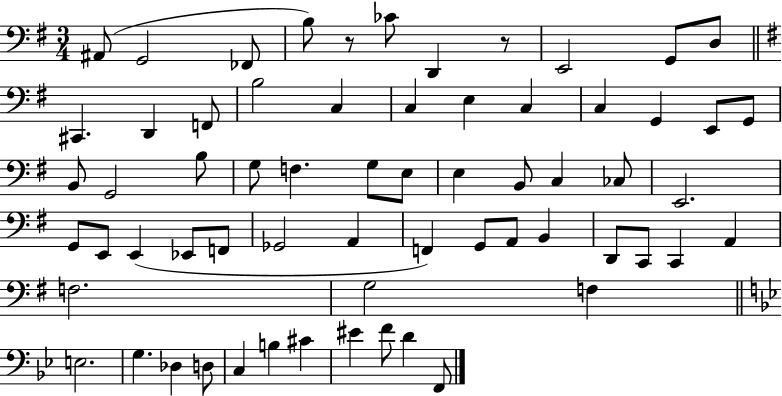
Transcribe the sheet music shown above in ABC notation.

X:1
T:
M:3/4
L:1/8
K:G clef=bass
(^A,, G,,4 _F,, | B,) z _C D,,2 z | E,,4 G,, D, ||
K:G clef=bass
^C,,3 D,,2 =F,, | B,4 C,2 | C,2 E,2 C,2 | C,2 G,,2 E,, G,, |
B,, G,,4 B, | G, =F,3 G, E, | E,2 B,, C,2 _C, | E,,6 |
G,, E,, (E,,2 _E,, =F,, | _G,,4 A,,2 | =F,,2) G,, A,, B,,2 | D,, C,, C,,2 A,,2 |
=F,6 | G,4 =F,2 ||
K:Gm clef=bass
=E,6 | G,3 _D,2 =D, | C,2 =B,2 ^C2 | ^E2 F D2 F,, |]